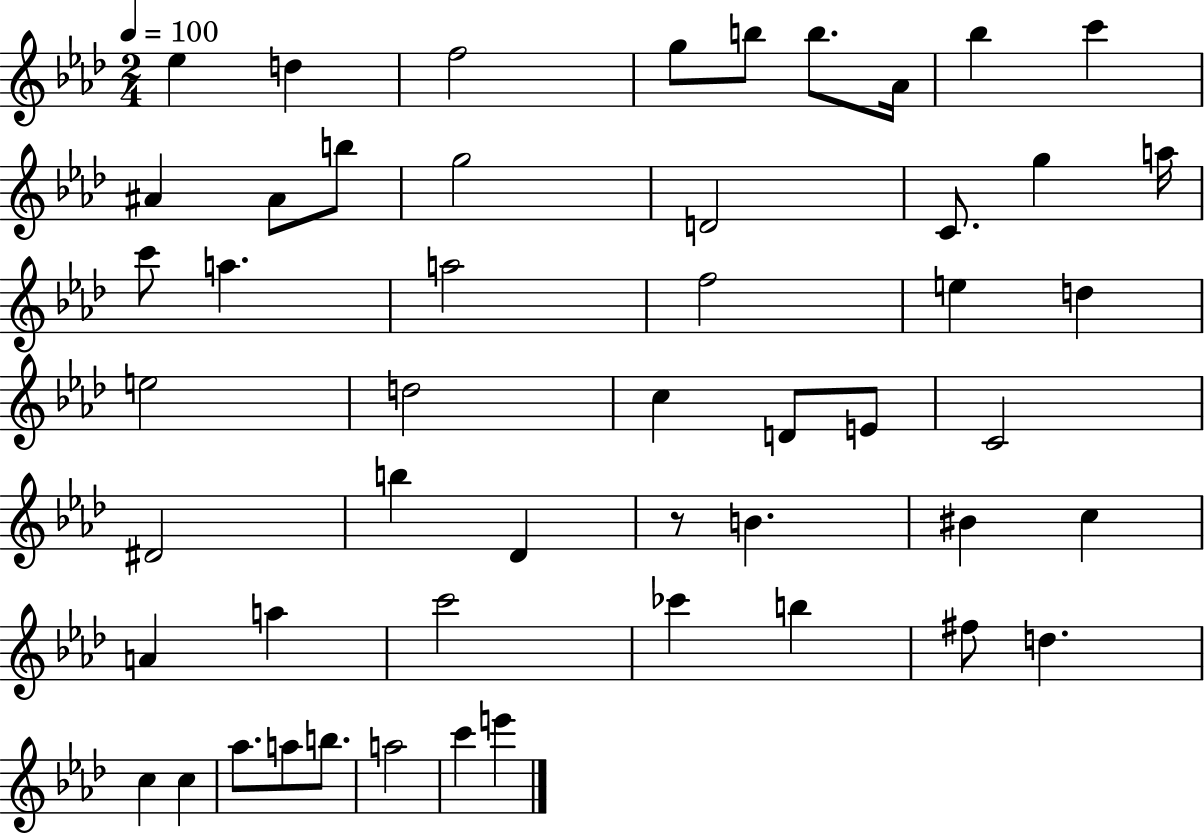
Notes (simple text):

Eb5/q D5/q F5/h G5/e B5/e B5/e. Ab4/s Bb5/q C6/q A#4/q A#4/e B5/e G5/h D4/h C4/e. G5/q A5/s C6/e A5/q. A5/h F5/h E5/q D5/q E5/h D5/h C5/q D4/e E4/e C4/h D#4/h B5/q Db4/q R/e B4/q. B#4/q C5/q A4/q A5/q C6/h Cb6/q B5/q F#5/e D5/q. C5/q C5/q Ab5/e. A5/e B5/e. A5/h C6/q E6/q